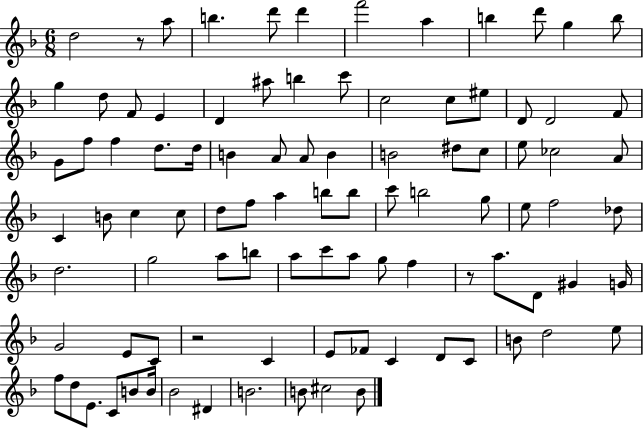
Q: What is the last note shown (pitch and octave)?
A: B4